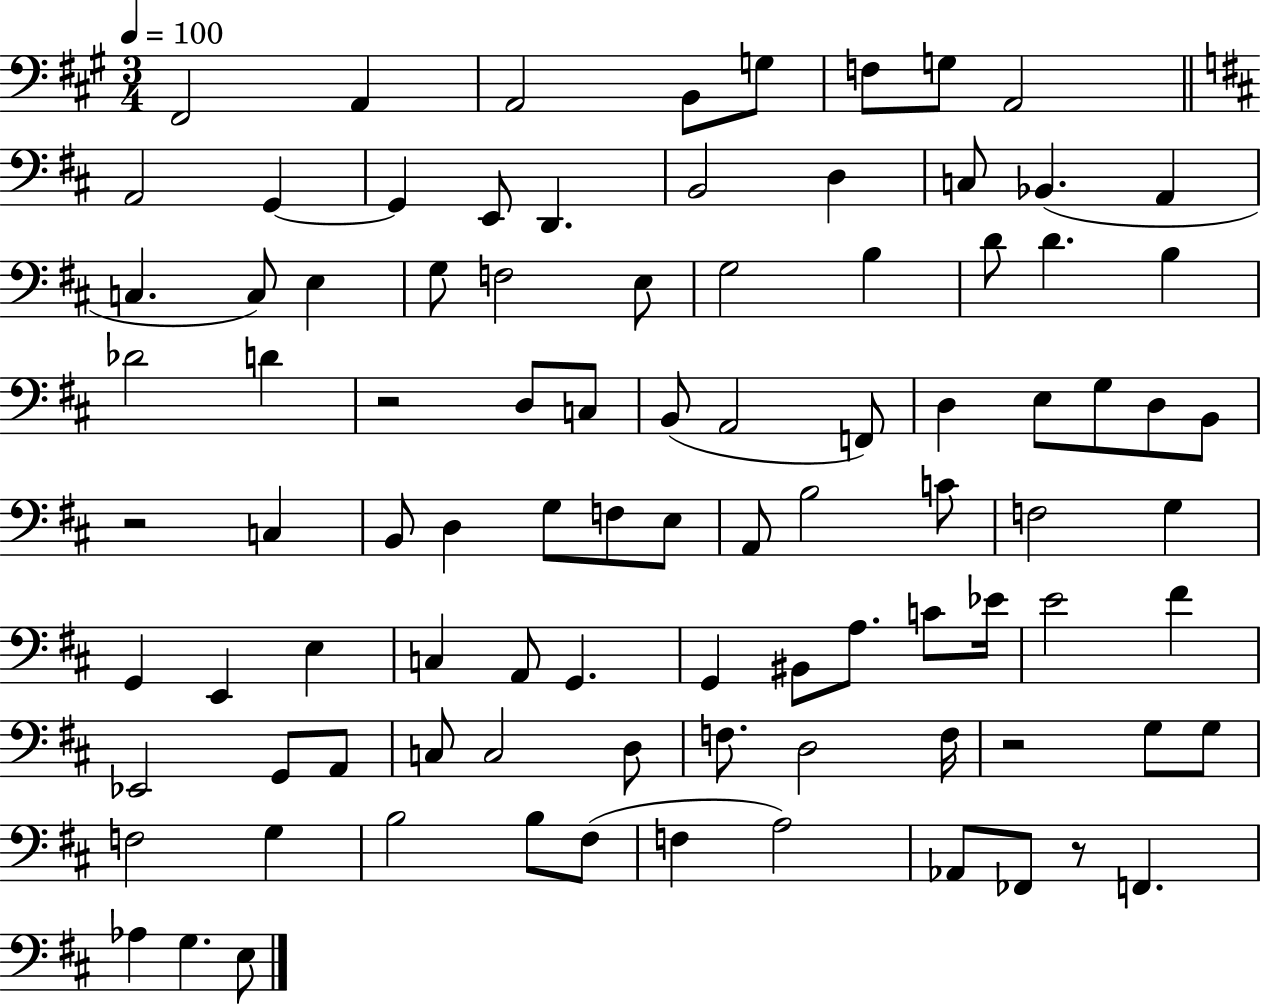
{
  \clef bass
  \numericTimeSignature
  \time 3/4
  \key a \major
  \tempo 4 = 100
  fis,2 a,4 | a,2 b,8 g8 | f8 g8 a,2 | \bar "||" \break \key b \minor a,2 g,4~ | g,4 e,8 d,4. | b,2 d4 | c8 bes,4.( a,4 | \break c4. c8) e4 | g8 f2 e8 | g2 b4 | d'8 d'4. b4 | \break des'2 d'4 | r2 d8 c8 | b,8( a,2 f,8) | d4 e8 g8 d8 b,8 | \break r2 c4 | b,8 d4 g8 f8 e8 | a,8 b2 c'8 | f2 g4 | \break g,4 e,4 e4 | c4 a,8 g,4. | g,4 bis,8 a8. c'8 ees'16 | e'2 fis'4 | \break ees,2 g,8 a,8 | c8 c2 d8 | f8. d2 f16 | r2 g8 g8 | \break f2 g4 | b2 b8 fis8( | f4 a2) | aes,8 fes,8 r8 f,4. | \break aes4 g4. e8 | \bar "|."
}